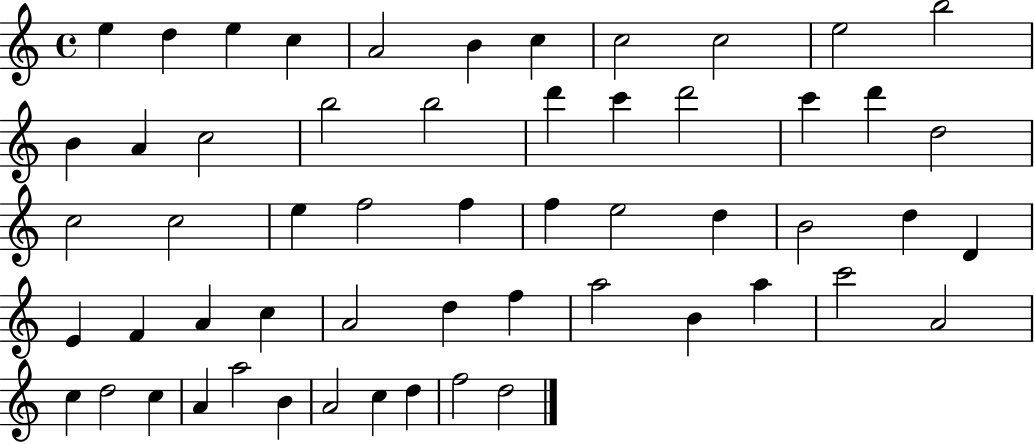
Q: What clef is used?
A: treble